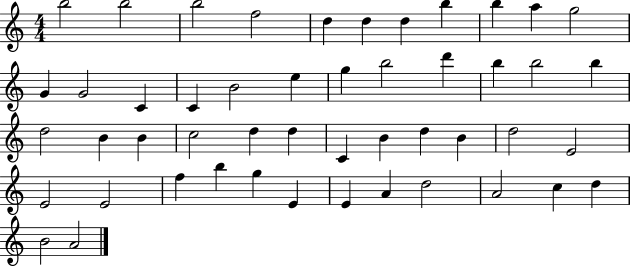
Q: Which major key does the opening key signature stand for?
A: C major